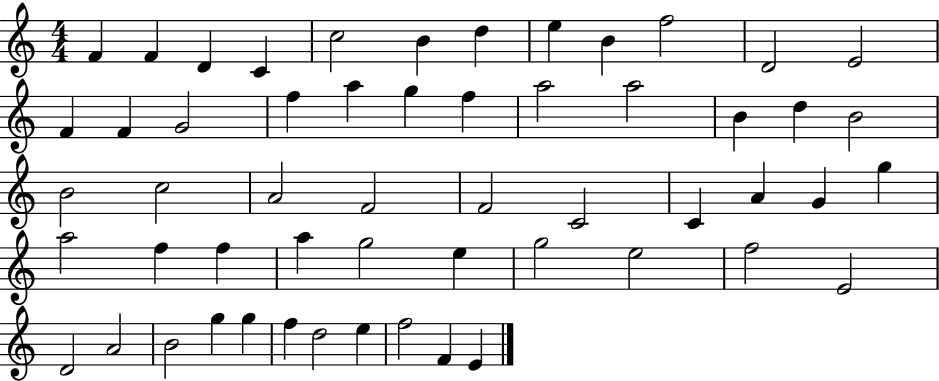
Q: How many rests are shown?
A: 0